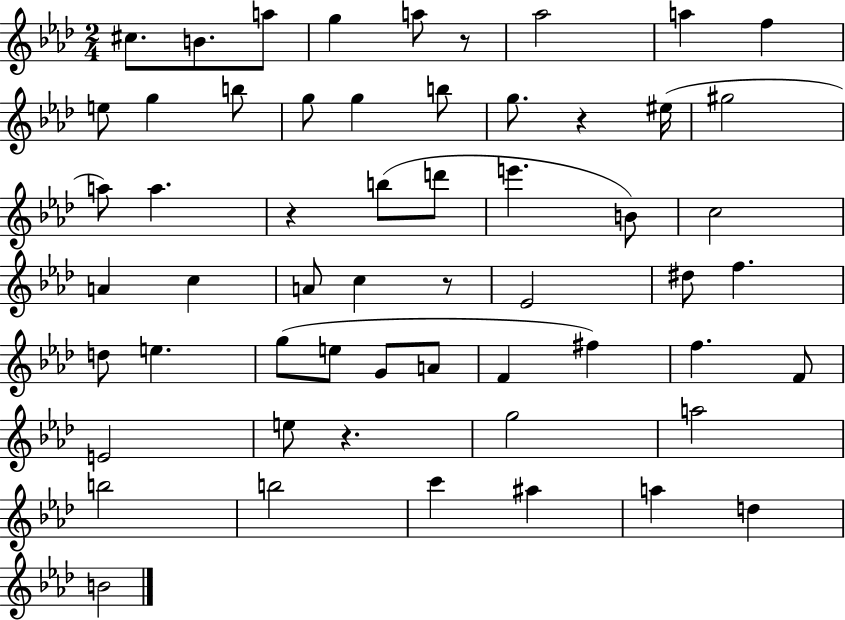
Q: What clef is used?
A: treble